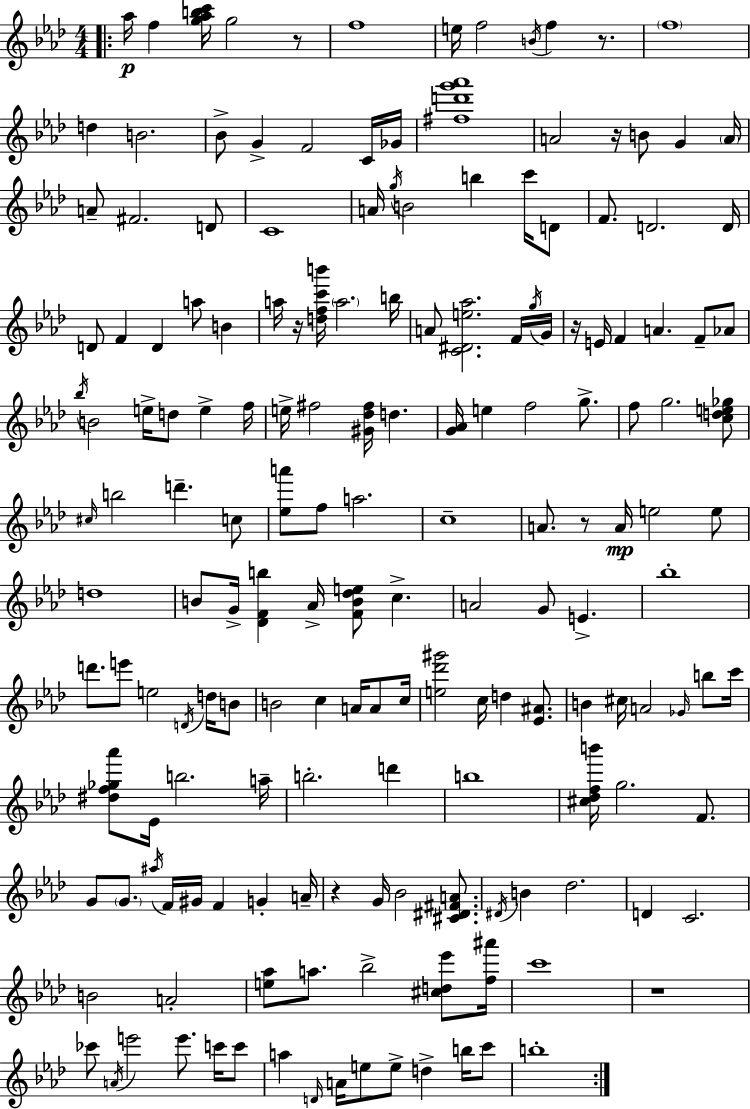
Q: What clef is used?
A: treble